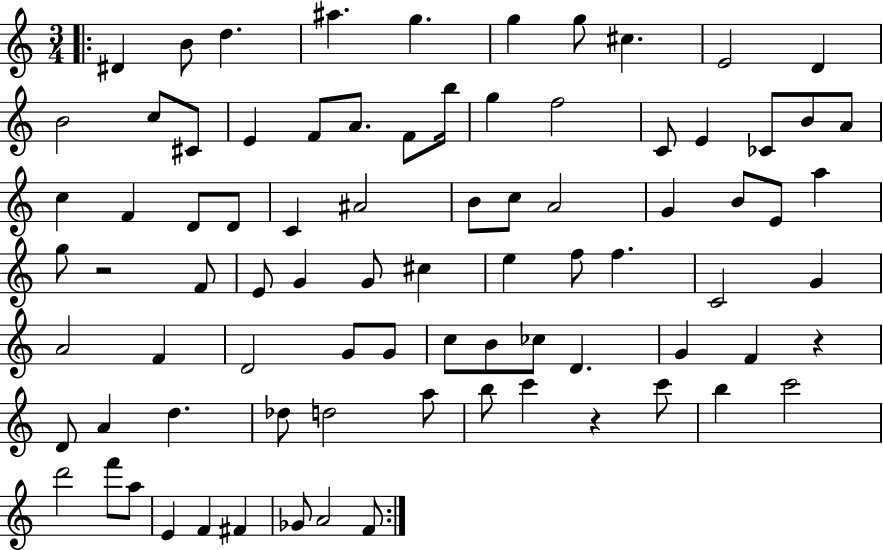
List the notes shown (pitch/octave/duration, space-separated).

D#4/q B4/e D5/q. A#5/q. G5/q. G5/q G5/e C#5/q. E4/h D4/q B4/h C5/e C#4/e E4/q F4/e A4/e. F4/e B5/s G5/q F5/h C4/e E4/q Cb4/e B4/e A4/e C5/q F4/q D4/e D4/e C4/q A#4/h B4/e C5/e A4/h G4/q B4/e E4/e A5/q G5/e R/h F4/e E4/e G4/q G4/e C#5/q E5/q F5/e F5/q. C4/h G4/q A4/h F4/q D4/h G4/e G4/e C5/e B4/e Cb5/e D4/q. G4/q F4/q R/q D4/e A4/q D5/q. Db5/e D5/h A5/e B5/e C6/q R/q C6/e B5/q C6/h D6/h F6/e A5/e E4/q F4/q F#4/q Gb4/e A4/h F4/e